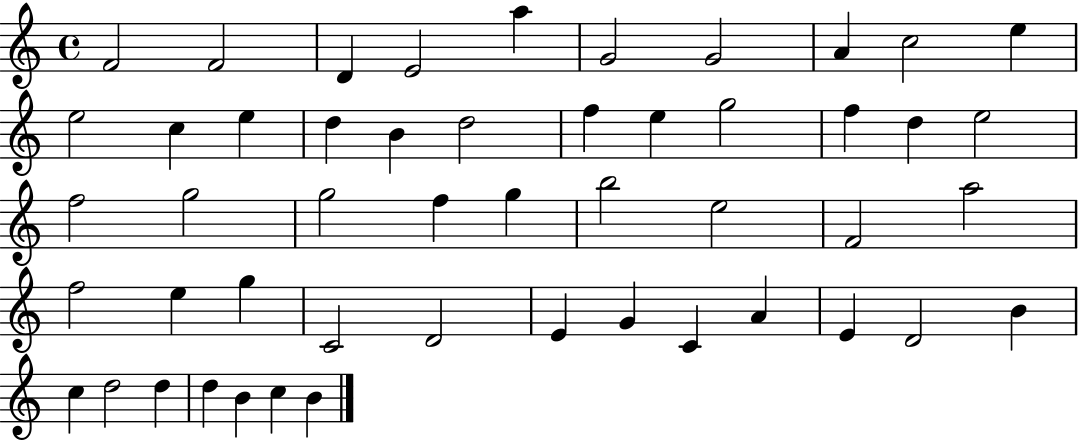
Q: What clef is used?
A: treble